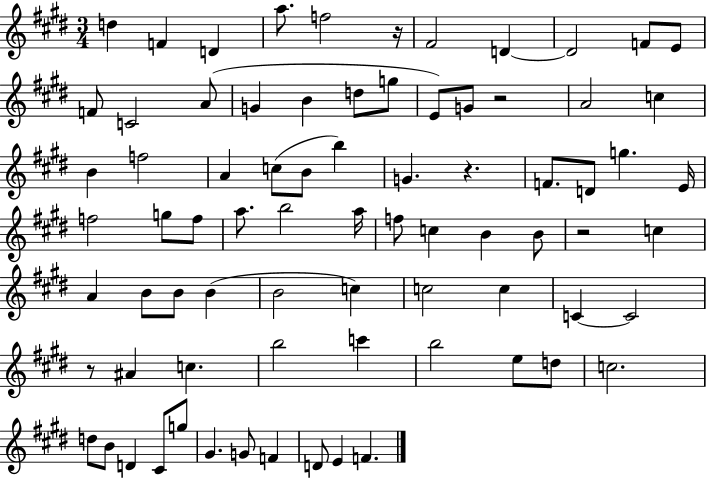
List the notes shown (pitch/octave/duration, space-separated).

D5/q F4/q D4/q A5/e. F5/h R/s F#4/h D4/q D4/h F4/e E4/e F4/e C4/h A4/e G4/q B4/q D5/e G5/e E4/e G4/e R/h A4/h C5/q B4/q F5/h A4/q C5/e B4/e B5/q G4/q. R/q. F4/e. D4/e G5/q. E4/s F5/h G5/e F5/e A5/e. B5/h A5/s F5/e C5/q B4/q B4/e R/h C5/q A4/q B4/e B4/e B4/q B4/h C5/q C5/h C5/q C4/q C4/h R/e A#4/q C5/q. B5/h C6/q B5/h E5/e D5/e C5/h. D5/e B4/e D4/q C#4/e G5/e G#4/q. G4/e F4/q D4/e E4/q F4/q.